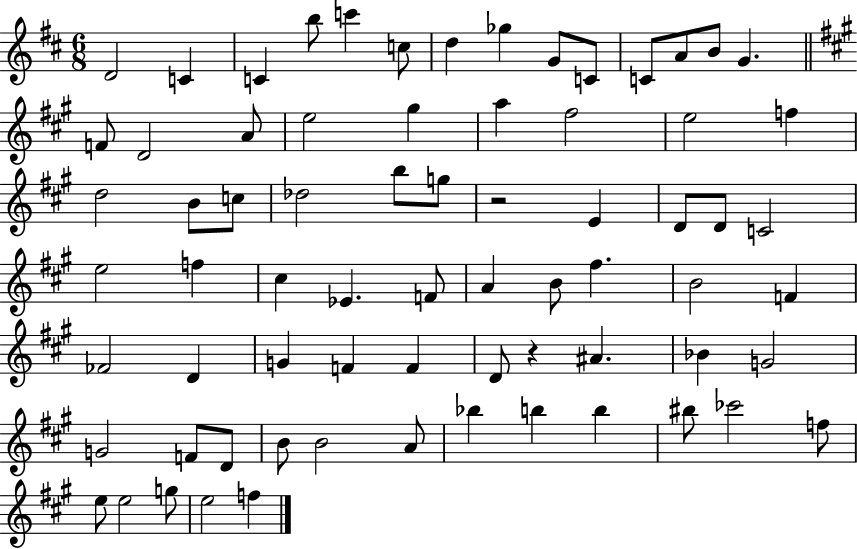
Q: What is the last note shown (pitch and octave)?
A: F5